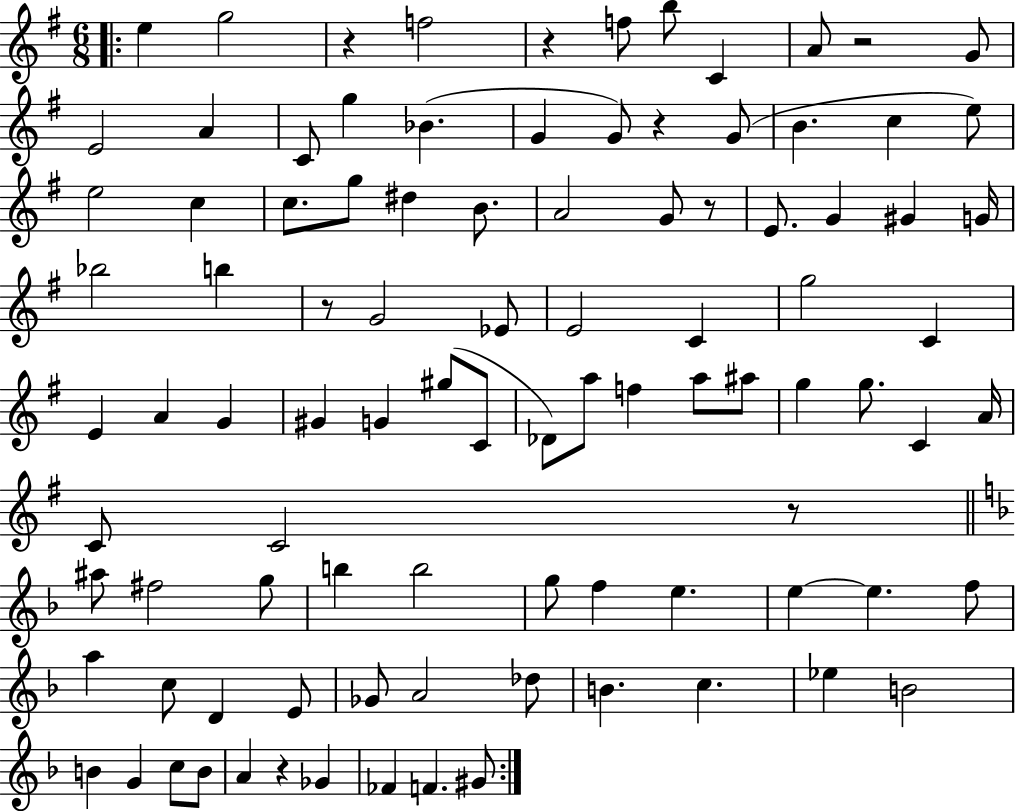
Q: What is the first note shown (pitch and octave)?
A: E5